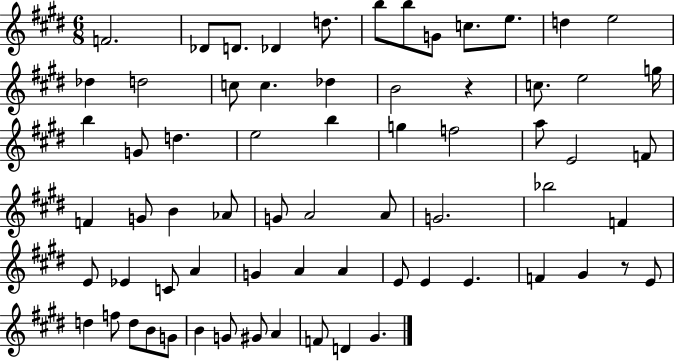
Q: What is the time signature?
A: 6/8